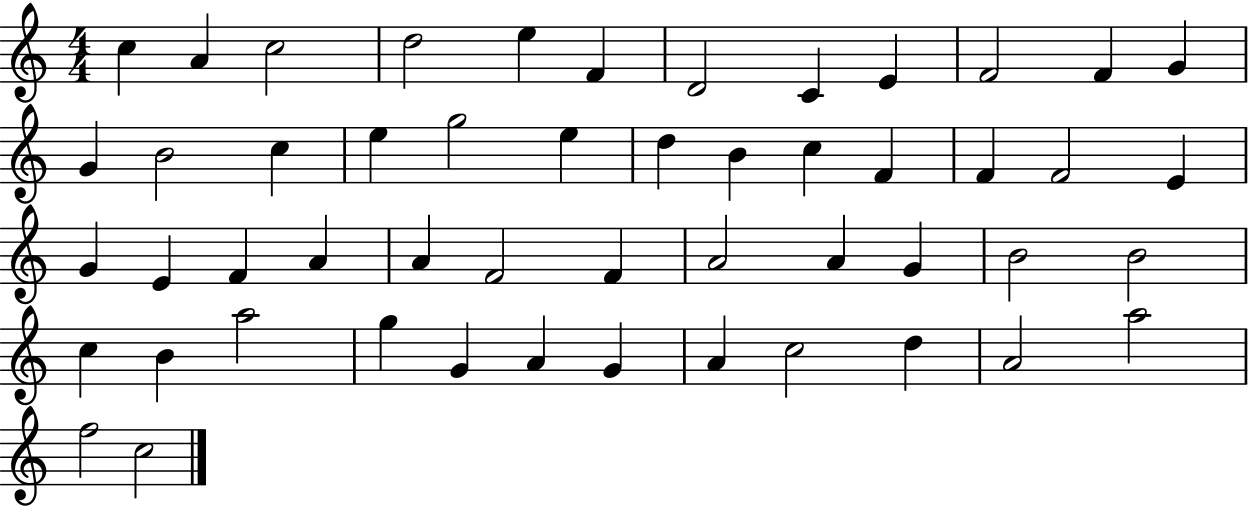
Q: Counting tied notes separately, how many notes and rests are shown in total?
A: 51